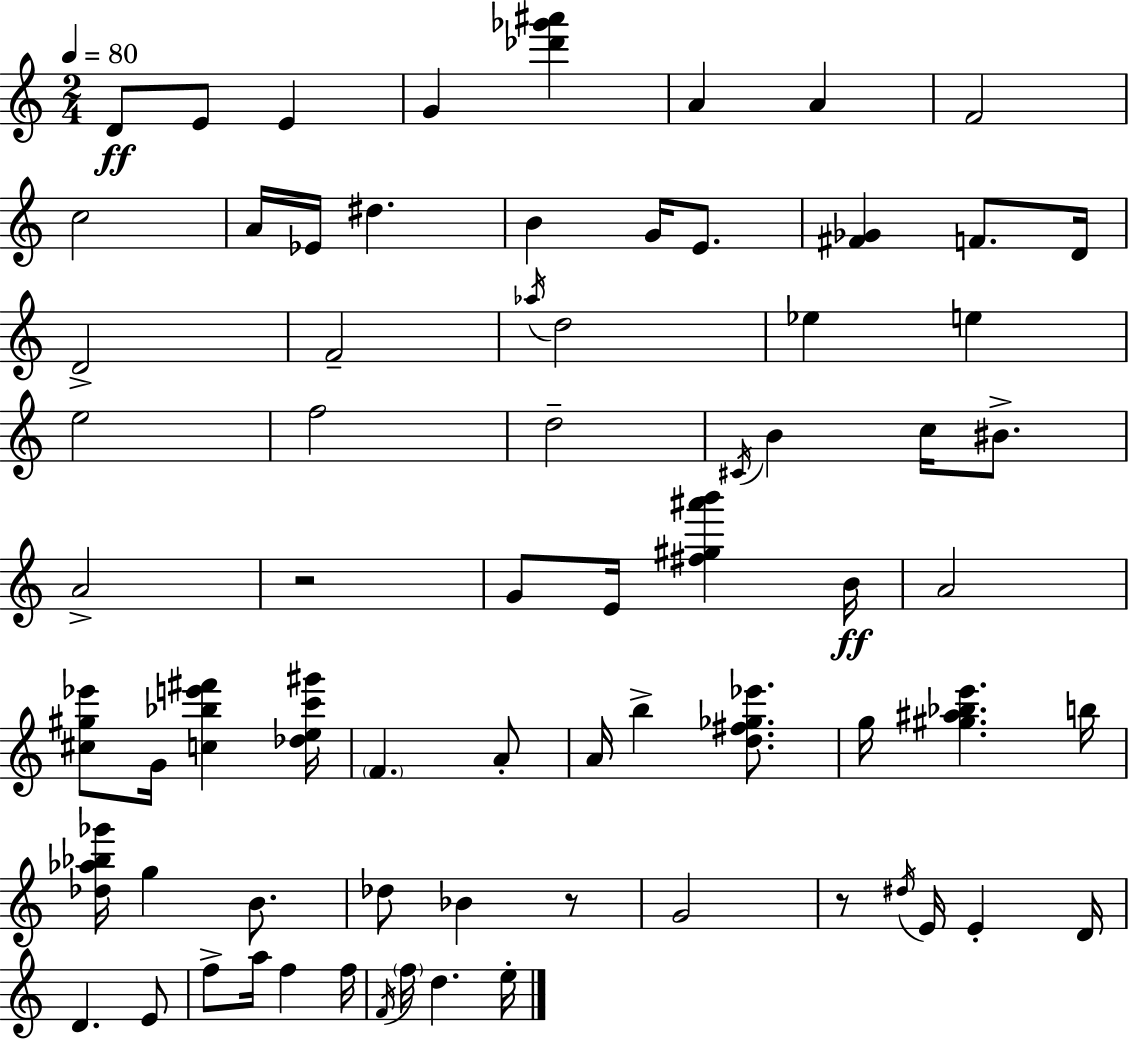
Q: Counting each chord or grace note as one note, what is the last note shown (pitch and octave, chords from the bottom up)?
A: E5